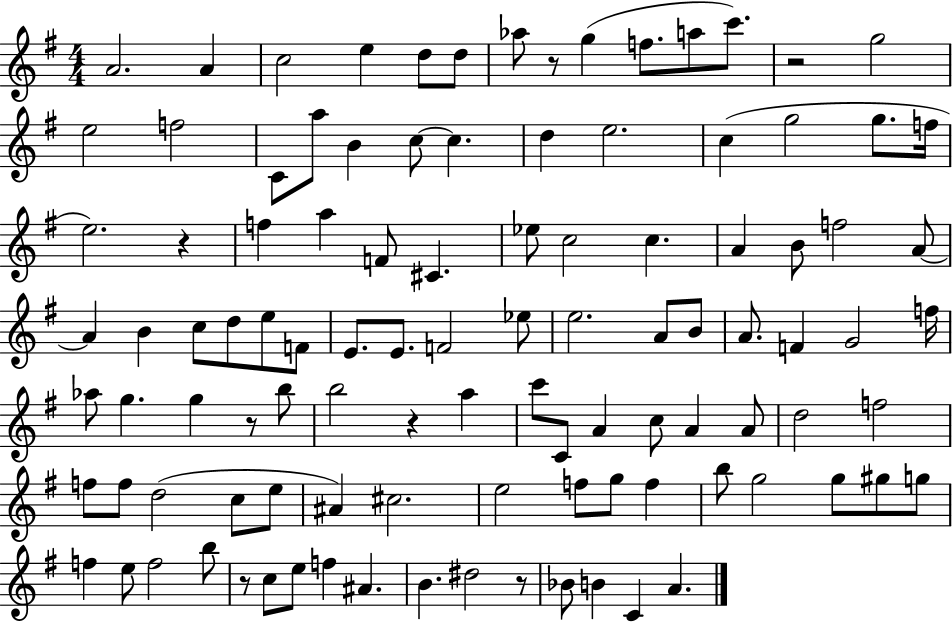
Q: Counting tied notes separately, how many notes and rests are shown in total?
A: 105